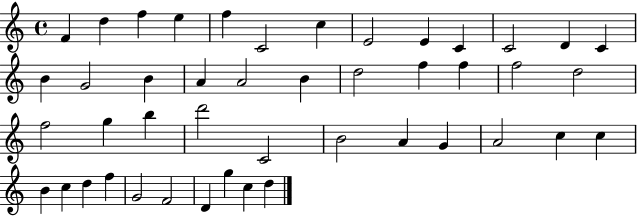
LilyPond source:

{
  \clef treble
  \time 4/4
  \defaultTimeSignature
  \key c \major
  f'4 d''4 f''4 e''4 | f''4 c'2 c''4 | e'2 e'4 c'4 | c'2 d'4 c'4 | \break b'4 g'2 b'4 | a'4 a'2 b'4 | d''2 f''4 f''4 | f''2 d''2 | \break f''2 g''4 b''4 | d'''2 c'2 | b'2 a'4 g'4 | a'2 c''4 c''4 | \break b'4 c''4 d''4 f''4 | g'2 f'2 | d'4 g''4 c''4 d''4 | \bar "|."
}